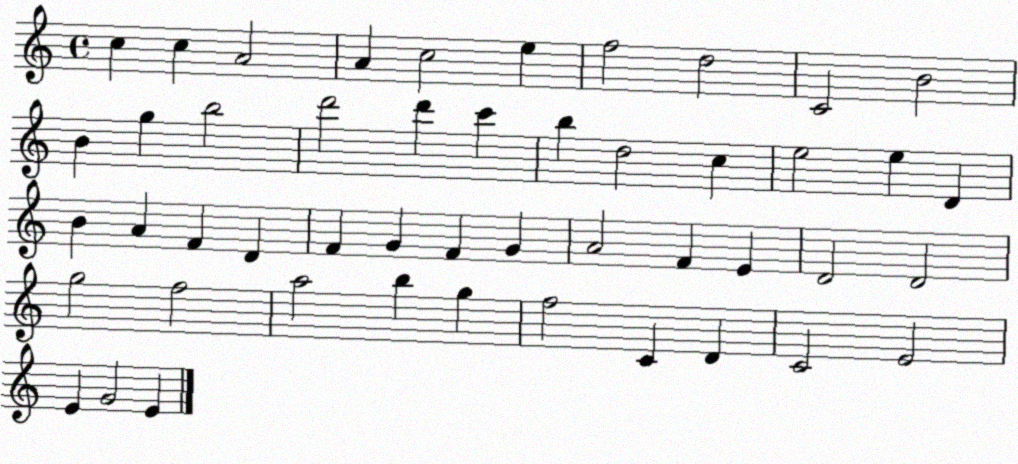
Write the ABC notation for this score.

X:1
T:
M:C
L:1/8
K:C
c2 c2 A4 | A2 c4 e2 | f4 d4 | C4 B4 |
B2 g2 b4 | d'4 d'2 c'2 | b2 d4 c2 | e4 e2 D2 |
B2 A2 F2 D2 | F2 G2 F2 G2 | A4 F2 E2 | D4 D4 |
g4 f4 | a4 b2 g2 | f4 C2 D2 | C4 E4 |
E2 G4 E2 |]